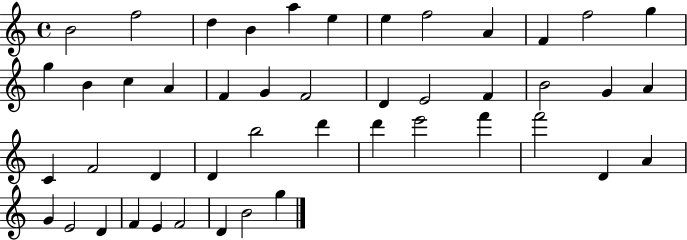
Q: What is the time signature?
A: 4/4